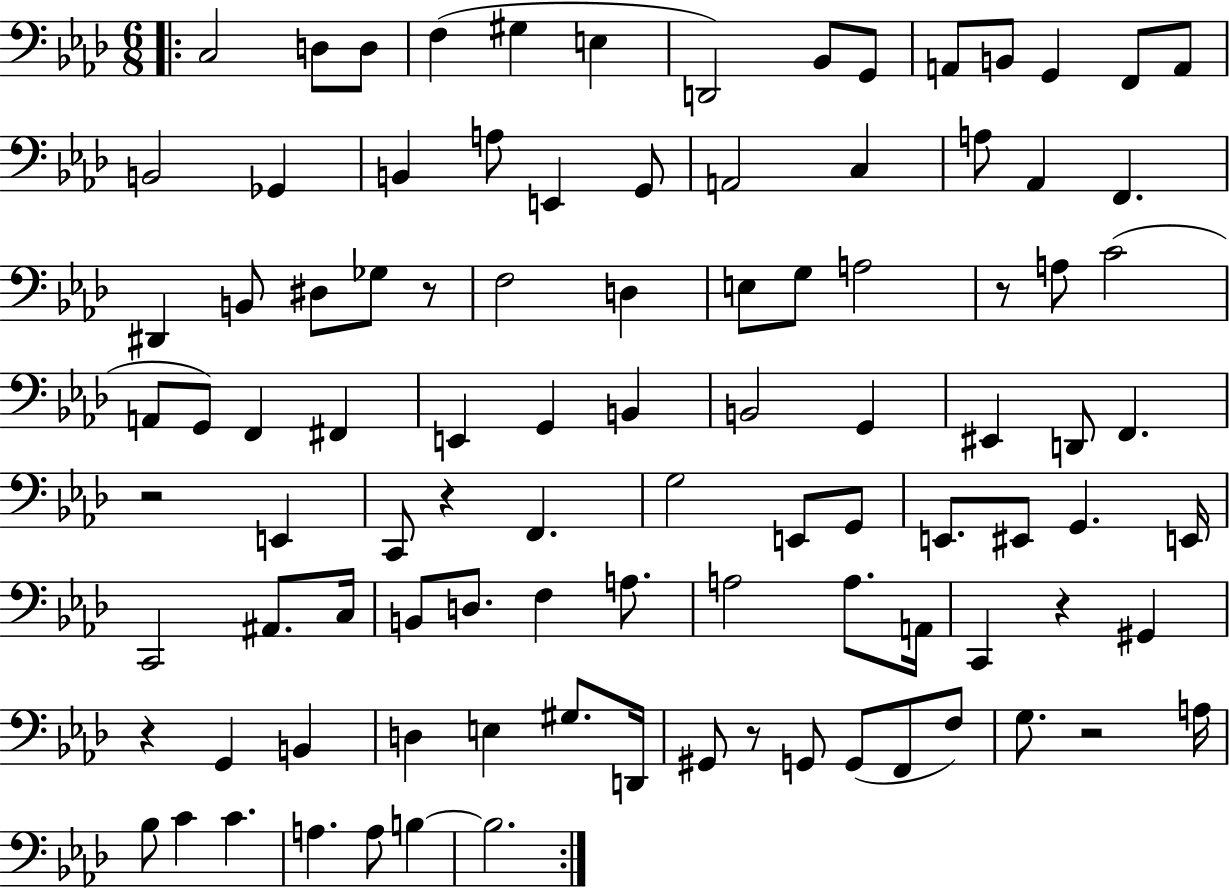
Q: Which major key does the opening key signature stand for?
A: Ab major